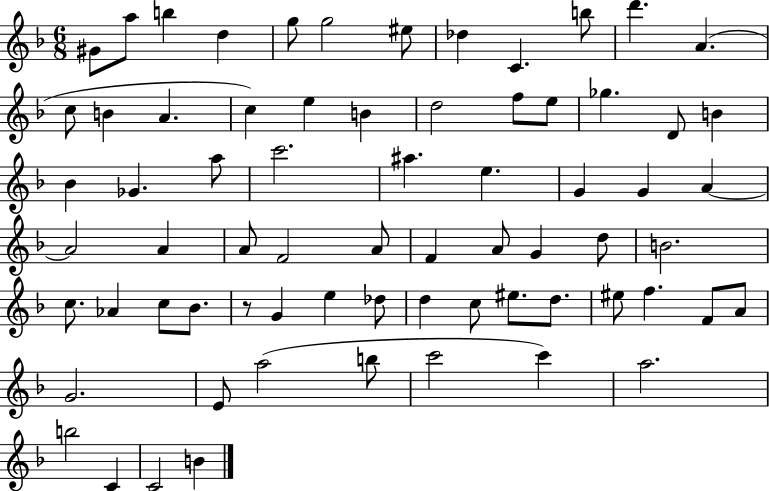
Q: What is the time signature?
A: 6/8